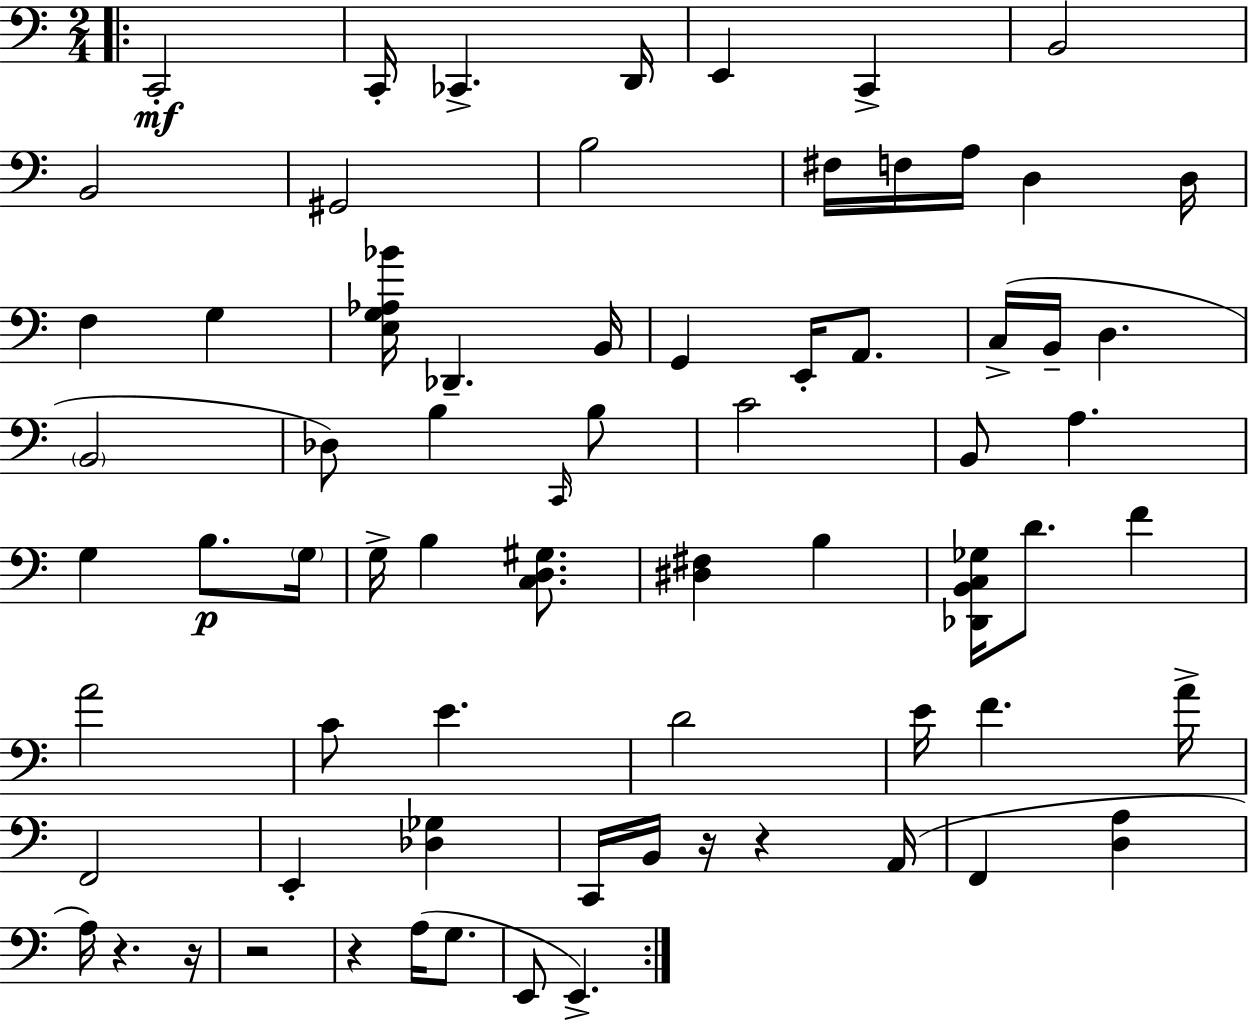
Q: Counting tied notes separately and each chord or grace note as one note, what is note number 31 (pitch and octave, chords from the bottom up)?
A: B3